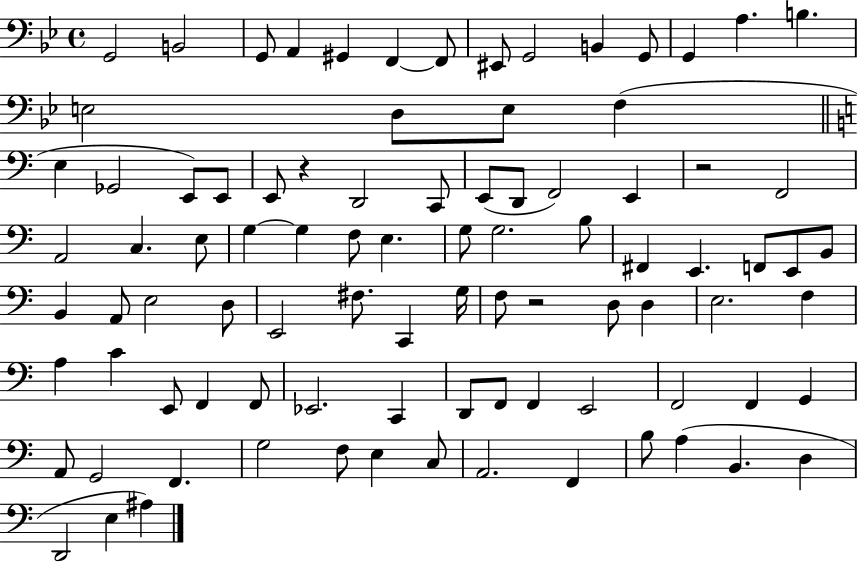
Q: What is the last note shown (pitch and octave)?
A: A#3